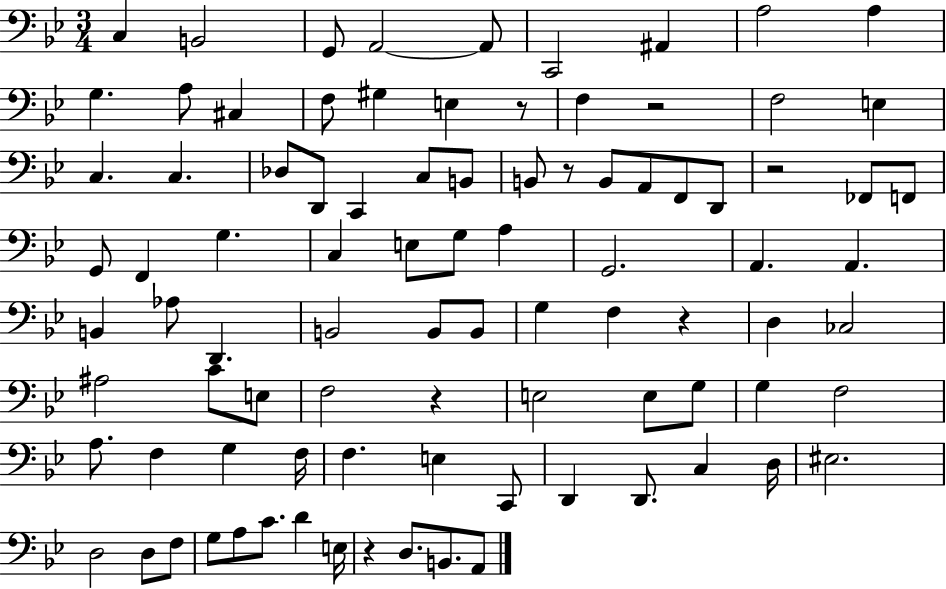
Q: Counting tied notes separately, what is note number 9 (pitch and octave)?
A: A3